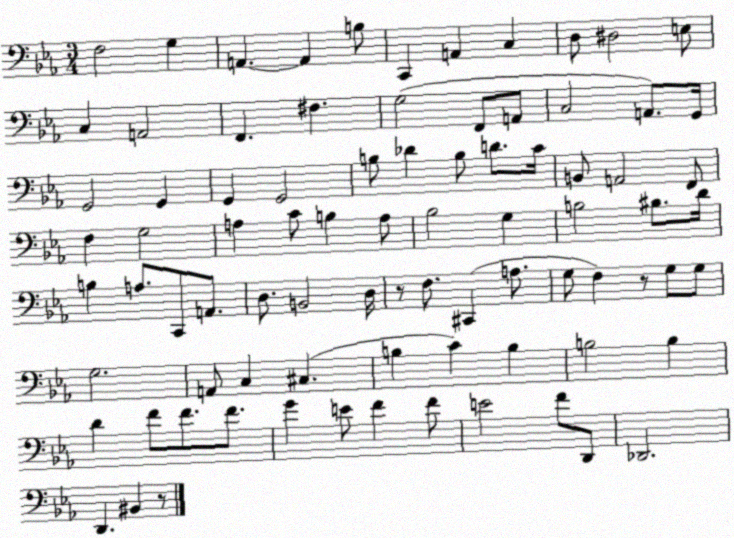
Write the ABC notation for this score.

X:1
T:
M:3/4
L:1/8
K:Eb clef=bass
F,4 G,2 | =A,,3- =A,,2 =B, | C,,2 =A,,2 C,2 | D, ^D,4 =E, |
C,2 =A,,4 | F,,3 ^F,3 | (G,4 F,, =A,, | C,4 =A,,3/2) G,,/2 |
G,,4 G,,2 | G,,2 G,,4 | =B, _D2 =B, =D3/2 C/2 | =B,, =A,,4 F,, |
F,2 G,4 | =A,2 C =B,2 =A, | B,4 G,2 | =B,4 ^B,3/2 D/2 |
=B,2 =A,3/2 C,, =A,,3/2 | D,3/2 =B,,4 D,/2 | z F,3/2 (^C,,2 =A,3/2 | G, F,2) z G, G, |
G,6 | =A,, C,2 (^C,3 | =B,2 C2) =B,2 | =B,4 =B,2 |
D2 F F3/2 F3/2 | G2 =E F2 F | =E4 F D,, | _D,,6 |
D,,3 ^B,,2 z |]